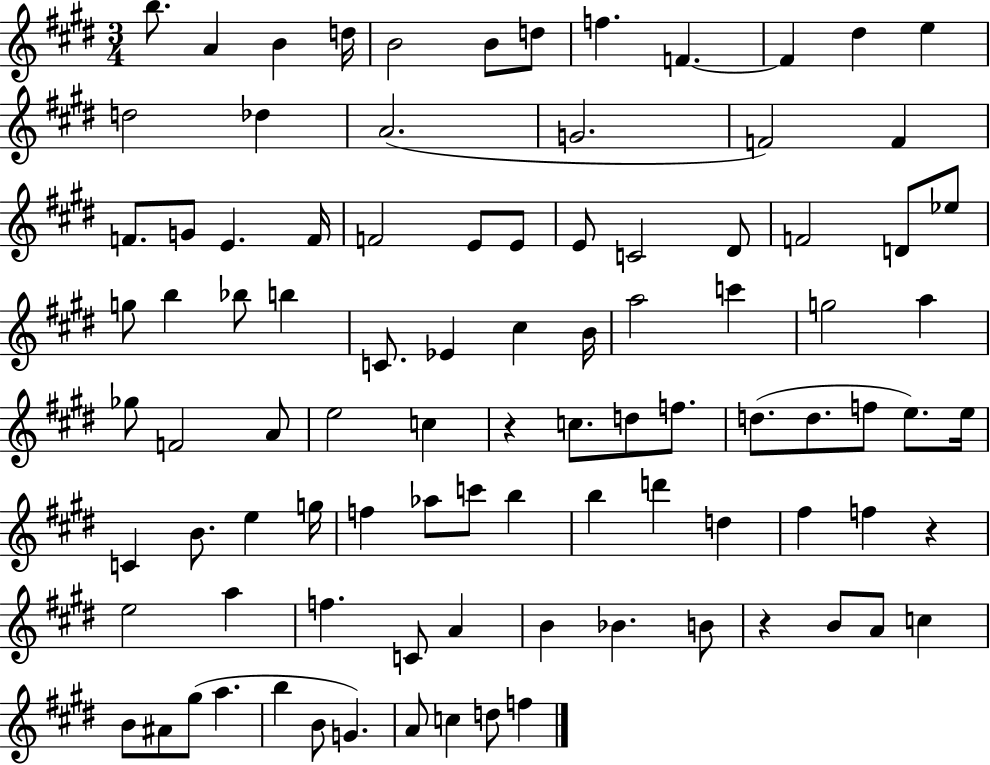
X:1
T:
M:3/4
L:1/8
K:E
b3/2 A2 B2 =d/2 | B4 B =d | =f3 =F3- | =F2 d2 e2 |
=d4 _d2 | (A6 | =G6 | =F4) =F2 |
=F3/2 =G E3 =F/2 | =F4 E E | E =C4 D | =F4 =D _e |
=g b2 _b =b2 | =C3/2 _E2 ^c2 B/2 | a4 =c'2 | =g4 a2 |
_g =F4 A | e4 =c2 | z2 =c3/2 =d =f3/2 | (=d3/2 =d3/2 =f e3/2) e/2 |
=C2 B3/2 e2 =g/2 | =f2 _a =c' b2 | b2 =d'2 =d2 | f2 =f2 z2 |
e4 a2 | =f3 =C A2 | B2 _B3 =B | z2 B A =c2 |
B ^A (g =a3 | b2 B =G3) | A =c2 =d =f2 |]